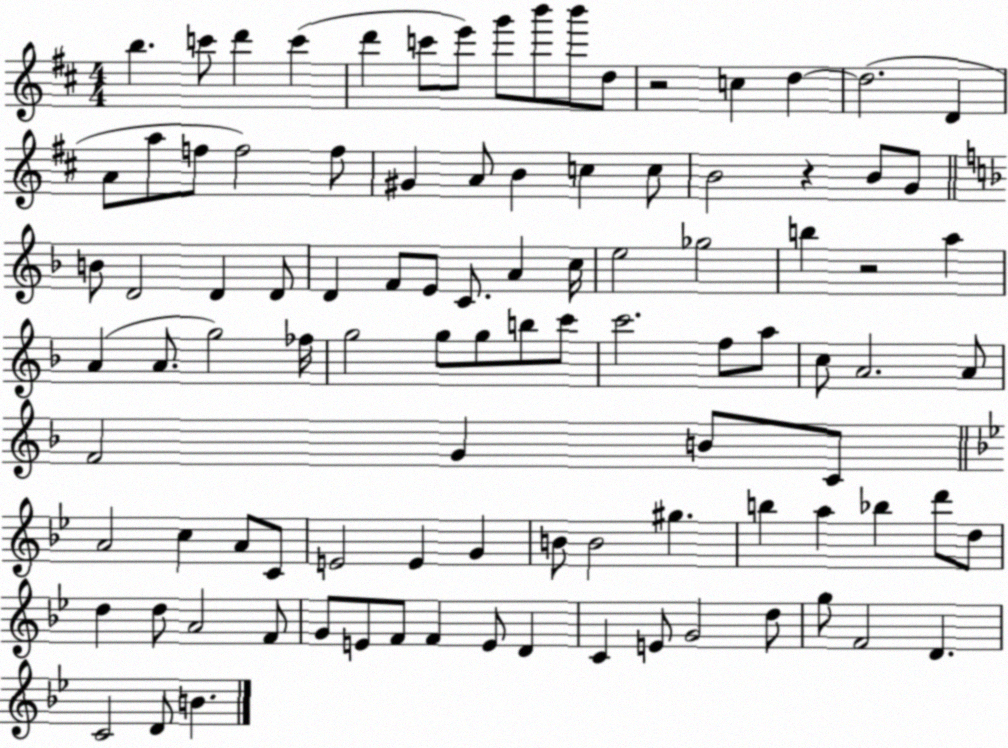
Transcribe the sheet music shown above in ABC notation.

X:1
T:
M:4/4
L:1/8
K:D
b3 =c' d'2 (=c'2 | d'2 =c' e') g' b' b' d | z4 =c2 d2- | (d6 D2 |
A a =f =f4) =f | ^G2 A B2 =c2 =c | B4 z2 B G ||
K:Dm
=B D4 D2 D | D2 F E C3/2 A2 c/2 | e4 _g4 | =b2 z4 a2 |
(A2 A3/2 g4) _f/2 | g4 g g =b c' | c'6 f a | c A6 A |
F4 G2 =B C ||
K:Bb
A4 c2 A C | =E4 =E2 G2 | =B =B4 ^g3 | =b2 a2 _b2 d' d |
d2 d A4 F | G =E F F2 =E D2 | C2 =E G4 d | g F4 D3 |
C4 D =B3 |]